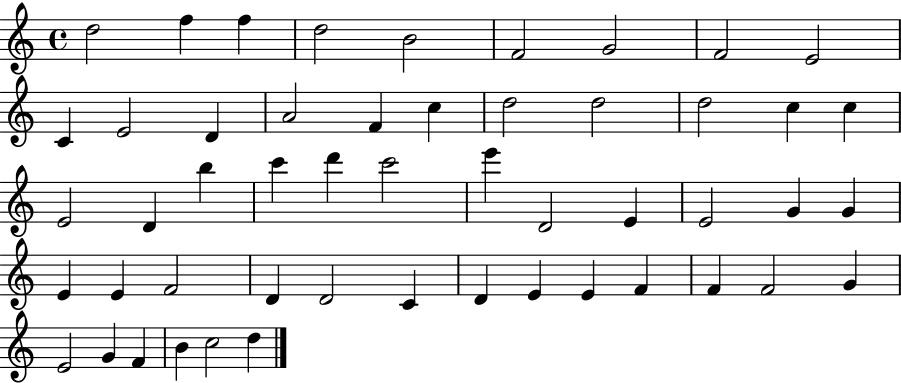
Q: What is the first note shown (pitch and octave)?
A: D5